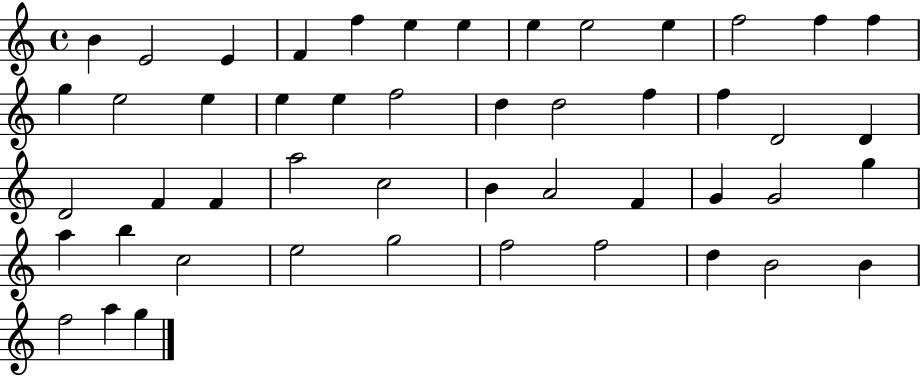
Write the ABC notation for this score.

X:1
T:
M:C
L:1/8
K:C
B2 E4 E2 | F2 f2 e2 e2 | e2 e4 e2 | f4 f2 f2 |
g2 e4 e2 | e2 e2 f4 | d2 d4 f2 | f2 D4 D2 |
D4 F2 F2 | a4 c4 | B2 A4 F2 | G2 G4 g2 |
a2 b2 c4 | e4 g4 | f4 f4 | d2 B4 B2 |
f4 a2 g2 |]